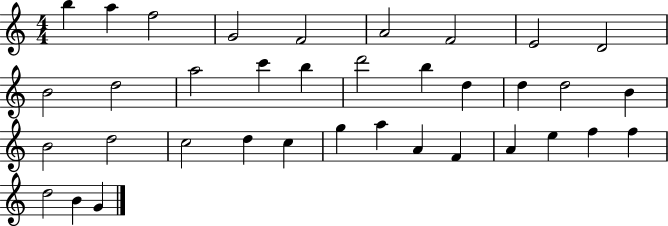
X:1
T:
M:4/4
L:1/8
K:C
b2 a2 f4 | G4 F4 | A4 F4 | E4 D4 |
B4 d4 | a4 c'2 b2 | d'4 b2 d2 | d2 d4 B2 |
B4 d4 | c4 d2 c2 | g2 a2 A2 F2 | A2 e2 f2 f2 |
d4 B2 G2 |]